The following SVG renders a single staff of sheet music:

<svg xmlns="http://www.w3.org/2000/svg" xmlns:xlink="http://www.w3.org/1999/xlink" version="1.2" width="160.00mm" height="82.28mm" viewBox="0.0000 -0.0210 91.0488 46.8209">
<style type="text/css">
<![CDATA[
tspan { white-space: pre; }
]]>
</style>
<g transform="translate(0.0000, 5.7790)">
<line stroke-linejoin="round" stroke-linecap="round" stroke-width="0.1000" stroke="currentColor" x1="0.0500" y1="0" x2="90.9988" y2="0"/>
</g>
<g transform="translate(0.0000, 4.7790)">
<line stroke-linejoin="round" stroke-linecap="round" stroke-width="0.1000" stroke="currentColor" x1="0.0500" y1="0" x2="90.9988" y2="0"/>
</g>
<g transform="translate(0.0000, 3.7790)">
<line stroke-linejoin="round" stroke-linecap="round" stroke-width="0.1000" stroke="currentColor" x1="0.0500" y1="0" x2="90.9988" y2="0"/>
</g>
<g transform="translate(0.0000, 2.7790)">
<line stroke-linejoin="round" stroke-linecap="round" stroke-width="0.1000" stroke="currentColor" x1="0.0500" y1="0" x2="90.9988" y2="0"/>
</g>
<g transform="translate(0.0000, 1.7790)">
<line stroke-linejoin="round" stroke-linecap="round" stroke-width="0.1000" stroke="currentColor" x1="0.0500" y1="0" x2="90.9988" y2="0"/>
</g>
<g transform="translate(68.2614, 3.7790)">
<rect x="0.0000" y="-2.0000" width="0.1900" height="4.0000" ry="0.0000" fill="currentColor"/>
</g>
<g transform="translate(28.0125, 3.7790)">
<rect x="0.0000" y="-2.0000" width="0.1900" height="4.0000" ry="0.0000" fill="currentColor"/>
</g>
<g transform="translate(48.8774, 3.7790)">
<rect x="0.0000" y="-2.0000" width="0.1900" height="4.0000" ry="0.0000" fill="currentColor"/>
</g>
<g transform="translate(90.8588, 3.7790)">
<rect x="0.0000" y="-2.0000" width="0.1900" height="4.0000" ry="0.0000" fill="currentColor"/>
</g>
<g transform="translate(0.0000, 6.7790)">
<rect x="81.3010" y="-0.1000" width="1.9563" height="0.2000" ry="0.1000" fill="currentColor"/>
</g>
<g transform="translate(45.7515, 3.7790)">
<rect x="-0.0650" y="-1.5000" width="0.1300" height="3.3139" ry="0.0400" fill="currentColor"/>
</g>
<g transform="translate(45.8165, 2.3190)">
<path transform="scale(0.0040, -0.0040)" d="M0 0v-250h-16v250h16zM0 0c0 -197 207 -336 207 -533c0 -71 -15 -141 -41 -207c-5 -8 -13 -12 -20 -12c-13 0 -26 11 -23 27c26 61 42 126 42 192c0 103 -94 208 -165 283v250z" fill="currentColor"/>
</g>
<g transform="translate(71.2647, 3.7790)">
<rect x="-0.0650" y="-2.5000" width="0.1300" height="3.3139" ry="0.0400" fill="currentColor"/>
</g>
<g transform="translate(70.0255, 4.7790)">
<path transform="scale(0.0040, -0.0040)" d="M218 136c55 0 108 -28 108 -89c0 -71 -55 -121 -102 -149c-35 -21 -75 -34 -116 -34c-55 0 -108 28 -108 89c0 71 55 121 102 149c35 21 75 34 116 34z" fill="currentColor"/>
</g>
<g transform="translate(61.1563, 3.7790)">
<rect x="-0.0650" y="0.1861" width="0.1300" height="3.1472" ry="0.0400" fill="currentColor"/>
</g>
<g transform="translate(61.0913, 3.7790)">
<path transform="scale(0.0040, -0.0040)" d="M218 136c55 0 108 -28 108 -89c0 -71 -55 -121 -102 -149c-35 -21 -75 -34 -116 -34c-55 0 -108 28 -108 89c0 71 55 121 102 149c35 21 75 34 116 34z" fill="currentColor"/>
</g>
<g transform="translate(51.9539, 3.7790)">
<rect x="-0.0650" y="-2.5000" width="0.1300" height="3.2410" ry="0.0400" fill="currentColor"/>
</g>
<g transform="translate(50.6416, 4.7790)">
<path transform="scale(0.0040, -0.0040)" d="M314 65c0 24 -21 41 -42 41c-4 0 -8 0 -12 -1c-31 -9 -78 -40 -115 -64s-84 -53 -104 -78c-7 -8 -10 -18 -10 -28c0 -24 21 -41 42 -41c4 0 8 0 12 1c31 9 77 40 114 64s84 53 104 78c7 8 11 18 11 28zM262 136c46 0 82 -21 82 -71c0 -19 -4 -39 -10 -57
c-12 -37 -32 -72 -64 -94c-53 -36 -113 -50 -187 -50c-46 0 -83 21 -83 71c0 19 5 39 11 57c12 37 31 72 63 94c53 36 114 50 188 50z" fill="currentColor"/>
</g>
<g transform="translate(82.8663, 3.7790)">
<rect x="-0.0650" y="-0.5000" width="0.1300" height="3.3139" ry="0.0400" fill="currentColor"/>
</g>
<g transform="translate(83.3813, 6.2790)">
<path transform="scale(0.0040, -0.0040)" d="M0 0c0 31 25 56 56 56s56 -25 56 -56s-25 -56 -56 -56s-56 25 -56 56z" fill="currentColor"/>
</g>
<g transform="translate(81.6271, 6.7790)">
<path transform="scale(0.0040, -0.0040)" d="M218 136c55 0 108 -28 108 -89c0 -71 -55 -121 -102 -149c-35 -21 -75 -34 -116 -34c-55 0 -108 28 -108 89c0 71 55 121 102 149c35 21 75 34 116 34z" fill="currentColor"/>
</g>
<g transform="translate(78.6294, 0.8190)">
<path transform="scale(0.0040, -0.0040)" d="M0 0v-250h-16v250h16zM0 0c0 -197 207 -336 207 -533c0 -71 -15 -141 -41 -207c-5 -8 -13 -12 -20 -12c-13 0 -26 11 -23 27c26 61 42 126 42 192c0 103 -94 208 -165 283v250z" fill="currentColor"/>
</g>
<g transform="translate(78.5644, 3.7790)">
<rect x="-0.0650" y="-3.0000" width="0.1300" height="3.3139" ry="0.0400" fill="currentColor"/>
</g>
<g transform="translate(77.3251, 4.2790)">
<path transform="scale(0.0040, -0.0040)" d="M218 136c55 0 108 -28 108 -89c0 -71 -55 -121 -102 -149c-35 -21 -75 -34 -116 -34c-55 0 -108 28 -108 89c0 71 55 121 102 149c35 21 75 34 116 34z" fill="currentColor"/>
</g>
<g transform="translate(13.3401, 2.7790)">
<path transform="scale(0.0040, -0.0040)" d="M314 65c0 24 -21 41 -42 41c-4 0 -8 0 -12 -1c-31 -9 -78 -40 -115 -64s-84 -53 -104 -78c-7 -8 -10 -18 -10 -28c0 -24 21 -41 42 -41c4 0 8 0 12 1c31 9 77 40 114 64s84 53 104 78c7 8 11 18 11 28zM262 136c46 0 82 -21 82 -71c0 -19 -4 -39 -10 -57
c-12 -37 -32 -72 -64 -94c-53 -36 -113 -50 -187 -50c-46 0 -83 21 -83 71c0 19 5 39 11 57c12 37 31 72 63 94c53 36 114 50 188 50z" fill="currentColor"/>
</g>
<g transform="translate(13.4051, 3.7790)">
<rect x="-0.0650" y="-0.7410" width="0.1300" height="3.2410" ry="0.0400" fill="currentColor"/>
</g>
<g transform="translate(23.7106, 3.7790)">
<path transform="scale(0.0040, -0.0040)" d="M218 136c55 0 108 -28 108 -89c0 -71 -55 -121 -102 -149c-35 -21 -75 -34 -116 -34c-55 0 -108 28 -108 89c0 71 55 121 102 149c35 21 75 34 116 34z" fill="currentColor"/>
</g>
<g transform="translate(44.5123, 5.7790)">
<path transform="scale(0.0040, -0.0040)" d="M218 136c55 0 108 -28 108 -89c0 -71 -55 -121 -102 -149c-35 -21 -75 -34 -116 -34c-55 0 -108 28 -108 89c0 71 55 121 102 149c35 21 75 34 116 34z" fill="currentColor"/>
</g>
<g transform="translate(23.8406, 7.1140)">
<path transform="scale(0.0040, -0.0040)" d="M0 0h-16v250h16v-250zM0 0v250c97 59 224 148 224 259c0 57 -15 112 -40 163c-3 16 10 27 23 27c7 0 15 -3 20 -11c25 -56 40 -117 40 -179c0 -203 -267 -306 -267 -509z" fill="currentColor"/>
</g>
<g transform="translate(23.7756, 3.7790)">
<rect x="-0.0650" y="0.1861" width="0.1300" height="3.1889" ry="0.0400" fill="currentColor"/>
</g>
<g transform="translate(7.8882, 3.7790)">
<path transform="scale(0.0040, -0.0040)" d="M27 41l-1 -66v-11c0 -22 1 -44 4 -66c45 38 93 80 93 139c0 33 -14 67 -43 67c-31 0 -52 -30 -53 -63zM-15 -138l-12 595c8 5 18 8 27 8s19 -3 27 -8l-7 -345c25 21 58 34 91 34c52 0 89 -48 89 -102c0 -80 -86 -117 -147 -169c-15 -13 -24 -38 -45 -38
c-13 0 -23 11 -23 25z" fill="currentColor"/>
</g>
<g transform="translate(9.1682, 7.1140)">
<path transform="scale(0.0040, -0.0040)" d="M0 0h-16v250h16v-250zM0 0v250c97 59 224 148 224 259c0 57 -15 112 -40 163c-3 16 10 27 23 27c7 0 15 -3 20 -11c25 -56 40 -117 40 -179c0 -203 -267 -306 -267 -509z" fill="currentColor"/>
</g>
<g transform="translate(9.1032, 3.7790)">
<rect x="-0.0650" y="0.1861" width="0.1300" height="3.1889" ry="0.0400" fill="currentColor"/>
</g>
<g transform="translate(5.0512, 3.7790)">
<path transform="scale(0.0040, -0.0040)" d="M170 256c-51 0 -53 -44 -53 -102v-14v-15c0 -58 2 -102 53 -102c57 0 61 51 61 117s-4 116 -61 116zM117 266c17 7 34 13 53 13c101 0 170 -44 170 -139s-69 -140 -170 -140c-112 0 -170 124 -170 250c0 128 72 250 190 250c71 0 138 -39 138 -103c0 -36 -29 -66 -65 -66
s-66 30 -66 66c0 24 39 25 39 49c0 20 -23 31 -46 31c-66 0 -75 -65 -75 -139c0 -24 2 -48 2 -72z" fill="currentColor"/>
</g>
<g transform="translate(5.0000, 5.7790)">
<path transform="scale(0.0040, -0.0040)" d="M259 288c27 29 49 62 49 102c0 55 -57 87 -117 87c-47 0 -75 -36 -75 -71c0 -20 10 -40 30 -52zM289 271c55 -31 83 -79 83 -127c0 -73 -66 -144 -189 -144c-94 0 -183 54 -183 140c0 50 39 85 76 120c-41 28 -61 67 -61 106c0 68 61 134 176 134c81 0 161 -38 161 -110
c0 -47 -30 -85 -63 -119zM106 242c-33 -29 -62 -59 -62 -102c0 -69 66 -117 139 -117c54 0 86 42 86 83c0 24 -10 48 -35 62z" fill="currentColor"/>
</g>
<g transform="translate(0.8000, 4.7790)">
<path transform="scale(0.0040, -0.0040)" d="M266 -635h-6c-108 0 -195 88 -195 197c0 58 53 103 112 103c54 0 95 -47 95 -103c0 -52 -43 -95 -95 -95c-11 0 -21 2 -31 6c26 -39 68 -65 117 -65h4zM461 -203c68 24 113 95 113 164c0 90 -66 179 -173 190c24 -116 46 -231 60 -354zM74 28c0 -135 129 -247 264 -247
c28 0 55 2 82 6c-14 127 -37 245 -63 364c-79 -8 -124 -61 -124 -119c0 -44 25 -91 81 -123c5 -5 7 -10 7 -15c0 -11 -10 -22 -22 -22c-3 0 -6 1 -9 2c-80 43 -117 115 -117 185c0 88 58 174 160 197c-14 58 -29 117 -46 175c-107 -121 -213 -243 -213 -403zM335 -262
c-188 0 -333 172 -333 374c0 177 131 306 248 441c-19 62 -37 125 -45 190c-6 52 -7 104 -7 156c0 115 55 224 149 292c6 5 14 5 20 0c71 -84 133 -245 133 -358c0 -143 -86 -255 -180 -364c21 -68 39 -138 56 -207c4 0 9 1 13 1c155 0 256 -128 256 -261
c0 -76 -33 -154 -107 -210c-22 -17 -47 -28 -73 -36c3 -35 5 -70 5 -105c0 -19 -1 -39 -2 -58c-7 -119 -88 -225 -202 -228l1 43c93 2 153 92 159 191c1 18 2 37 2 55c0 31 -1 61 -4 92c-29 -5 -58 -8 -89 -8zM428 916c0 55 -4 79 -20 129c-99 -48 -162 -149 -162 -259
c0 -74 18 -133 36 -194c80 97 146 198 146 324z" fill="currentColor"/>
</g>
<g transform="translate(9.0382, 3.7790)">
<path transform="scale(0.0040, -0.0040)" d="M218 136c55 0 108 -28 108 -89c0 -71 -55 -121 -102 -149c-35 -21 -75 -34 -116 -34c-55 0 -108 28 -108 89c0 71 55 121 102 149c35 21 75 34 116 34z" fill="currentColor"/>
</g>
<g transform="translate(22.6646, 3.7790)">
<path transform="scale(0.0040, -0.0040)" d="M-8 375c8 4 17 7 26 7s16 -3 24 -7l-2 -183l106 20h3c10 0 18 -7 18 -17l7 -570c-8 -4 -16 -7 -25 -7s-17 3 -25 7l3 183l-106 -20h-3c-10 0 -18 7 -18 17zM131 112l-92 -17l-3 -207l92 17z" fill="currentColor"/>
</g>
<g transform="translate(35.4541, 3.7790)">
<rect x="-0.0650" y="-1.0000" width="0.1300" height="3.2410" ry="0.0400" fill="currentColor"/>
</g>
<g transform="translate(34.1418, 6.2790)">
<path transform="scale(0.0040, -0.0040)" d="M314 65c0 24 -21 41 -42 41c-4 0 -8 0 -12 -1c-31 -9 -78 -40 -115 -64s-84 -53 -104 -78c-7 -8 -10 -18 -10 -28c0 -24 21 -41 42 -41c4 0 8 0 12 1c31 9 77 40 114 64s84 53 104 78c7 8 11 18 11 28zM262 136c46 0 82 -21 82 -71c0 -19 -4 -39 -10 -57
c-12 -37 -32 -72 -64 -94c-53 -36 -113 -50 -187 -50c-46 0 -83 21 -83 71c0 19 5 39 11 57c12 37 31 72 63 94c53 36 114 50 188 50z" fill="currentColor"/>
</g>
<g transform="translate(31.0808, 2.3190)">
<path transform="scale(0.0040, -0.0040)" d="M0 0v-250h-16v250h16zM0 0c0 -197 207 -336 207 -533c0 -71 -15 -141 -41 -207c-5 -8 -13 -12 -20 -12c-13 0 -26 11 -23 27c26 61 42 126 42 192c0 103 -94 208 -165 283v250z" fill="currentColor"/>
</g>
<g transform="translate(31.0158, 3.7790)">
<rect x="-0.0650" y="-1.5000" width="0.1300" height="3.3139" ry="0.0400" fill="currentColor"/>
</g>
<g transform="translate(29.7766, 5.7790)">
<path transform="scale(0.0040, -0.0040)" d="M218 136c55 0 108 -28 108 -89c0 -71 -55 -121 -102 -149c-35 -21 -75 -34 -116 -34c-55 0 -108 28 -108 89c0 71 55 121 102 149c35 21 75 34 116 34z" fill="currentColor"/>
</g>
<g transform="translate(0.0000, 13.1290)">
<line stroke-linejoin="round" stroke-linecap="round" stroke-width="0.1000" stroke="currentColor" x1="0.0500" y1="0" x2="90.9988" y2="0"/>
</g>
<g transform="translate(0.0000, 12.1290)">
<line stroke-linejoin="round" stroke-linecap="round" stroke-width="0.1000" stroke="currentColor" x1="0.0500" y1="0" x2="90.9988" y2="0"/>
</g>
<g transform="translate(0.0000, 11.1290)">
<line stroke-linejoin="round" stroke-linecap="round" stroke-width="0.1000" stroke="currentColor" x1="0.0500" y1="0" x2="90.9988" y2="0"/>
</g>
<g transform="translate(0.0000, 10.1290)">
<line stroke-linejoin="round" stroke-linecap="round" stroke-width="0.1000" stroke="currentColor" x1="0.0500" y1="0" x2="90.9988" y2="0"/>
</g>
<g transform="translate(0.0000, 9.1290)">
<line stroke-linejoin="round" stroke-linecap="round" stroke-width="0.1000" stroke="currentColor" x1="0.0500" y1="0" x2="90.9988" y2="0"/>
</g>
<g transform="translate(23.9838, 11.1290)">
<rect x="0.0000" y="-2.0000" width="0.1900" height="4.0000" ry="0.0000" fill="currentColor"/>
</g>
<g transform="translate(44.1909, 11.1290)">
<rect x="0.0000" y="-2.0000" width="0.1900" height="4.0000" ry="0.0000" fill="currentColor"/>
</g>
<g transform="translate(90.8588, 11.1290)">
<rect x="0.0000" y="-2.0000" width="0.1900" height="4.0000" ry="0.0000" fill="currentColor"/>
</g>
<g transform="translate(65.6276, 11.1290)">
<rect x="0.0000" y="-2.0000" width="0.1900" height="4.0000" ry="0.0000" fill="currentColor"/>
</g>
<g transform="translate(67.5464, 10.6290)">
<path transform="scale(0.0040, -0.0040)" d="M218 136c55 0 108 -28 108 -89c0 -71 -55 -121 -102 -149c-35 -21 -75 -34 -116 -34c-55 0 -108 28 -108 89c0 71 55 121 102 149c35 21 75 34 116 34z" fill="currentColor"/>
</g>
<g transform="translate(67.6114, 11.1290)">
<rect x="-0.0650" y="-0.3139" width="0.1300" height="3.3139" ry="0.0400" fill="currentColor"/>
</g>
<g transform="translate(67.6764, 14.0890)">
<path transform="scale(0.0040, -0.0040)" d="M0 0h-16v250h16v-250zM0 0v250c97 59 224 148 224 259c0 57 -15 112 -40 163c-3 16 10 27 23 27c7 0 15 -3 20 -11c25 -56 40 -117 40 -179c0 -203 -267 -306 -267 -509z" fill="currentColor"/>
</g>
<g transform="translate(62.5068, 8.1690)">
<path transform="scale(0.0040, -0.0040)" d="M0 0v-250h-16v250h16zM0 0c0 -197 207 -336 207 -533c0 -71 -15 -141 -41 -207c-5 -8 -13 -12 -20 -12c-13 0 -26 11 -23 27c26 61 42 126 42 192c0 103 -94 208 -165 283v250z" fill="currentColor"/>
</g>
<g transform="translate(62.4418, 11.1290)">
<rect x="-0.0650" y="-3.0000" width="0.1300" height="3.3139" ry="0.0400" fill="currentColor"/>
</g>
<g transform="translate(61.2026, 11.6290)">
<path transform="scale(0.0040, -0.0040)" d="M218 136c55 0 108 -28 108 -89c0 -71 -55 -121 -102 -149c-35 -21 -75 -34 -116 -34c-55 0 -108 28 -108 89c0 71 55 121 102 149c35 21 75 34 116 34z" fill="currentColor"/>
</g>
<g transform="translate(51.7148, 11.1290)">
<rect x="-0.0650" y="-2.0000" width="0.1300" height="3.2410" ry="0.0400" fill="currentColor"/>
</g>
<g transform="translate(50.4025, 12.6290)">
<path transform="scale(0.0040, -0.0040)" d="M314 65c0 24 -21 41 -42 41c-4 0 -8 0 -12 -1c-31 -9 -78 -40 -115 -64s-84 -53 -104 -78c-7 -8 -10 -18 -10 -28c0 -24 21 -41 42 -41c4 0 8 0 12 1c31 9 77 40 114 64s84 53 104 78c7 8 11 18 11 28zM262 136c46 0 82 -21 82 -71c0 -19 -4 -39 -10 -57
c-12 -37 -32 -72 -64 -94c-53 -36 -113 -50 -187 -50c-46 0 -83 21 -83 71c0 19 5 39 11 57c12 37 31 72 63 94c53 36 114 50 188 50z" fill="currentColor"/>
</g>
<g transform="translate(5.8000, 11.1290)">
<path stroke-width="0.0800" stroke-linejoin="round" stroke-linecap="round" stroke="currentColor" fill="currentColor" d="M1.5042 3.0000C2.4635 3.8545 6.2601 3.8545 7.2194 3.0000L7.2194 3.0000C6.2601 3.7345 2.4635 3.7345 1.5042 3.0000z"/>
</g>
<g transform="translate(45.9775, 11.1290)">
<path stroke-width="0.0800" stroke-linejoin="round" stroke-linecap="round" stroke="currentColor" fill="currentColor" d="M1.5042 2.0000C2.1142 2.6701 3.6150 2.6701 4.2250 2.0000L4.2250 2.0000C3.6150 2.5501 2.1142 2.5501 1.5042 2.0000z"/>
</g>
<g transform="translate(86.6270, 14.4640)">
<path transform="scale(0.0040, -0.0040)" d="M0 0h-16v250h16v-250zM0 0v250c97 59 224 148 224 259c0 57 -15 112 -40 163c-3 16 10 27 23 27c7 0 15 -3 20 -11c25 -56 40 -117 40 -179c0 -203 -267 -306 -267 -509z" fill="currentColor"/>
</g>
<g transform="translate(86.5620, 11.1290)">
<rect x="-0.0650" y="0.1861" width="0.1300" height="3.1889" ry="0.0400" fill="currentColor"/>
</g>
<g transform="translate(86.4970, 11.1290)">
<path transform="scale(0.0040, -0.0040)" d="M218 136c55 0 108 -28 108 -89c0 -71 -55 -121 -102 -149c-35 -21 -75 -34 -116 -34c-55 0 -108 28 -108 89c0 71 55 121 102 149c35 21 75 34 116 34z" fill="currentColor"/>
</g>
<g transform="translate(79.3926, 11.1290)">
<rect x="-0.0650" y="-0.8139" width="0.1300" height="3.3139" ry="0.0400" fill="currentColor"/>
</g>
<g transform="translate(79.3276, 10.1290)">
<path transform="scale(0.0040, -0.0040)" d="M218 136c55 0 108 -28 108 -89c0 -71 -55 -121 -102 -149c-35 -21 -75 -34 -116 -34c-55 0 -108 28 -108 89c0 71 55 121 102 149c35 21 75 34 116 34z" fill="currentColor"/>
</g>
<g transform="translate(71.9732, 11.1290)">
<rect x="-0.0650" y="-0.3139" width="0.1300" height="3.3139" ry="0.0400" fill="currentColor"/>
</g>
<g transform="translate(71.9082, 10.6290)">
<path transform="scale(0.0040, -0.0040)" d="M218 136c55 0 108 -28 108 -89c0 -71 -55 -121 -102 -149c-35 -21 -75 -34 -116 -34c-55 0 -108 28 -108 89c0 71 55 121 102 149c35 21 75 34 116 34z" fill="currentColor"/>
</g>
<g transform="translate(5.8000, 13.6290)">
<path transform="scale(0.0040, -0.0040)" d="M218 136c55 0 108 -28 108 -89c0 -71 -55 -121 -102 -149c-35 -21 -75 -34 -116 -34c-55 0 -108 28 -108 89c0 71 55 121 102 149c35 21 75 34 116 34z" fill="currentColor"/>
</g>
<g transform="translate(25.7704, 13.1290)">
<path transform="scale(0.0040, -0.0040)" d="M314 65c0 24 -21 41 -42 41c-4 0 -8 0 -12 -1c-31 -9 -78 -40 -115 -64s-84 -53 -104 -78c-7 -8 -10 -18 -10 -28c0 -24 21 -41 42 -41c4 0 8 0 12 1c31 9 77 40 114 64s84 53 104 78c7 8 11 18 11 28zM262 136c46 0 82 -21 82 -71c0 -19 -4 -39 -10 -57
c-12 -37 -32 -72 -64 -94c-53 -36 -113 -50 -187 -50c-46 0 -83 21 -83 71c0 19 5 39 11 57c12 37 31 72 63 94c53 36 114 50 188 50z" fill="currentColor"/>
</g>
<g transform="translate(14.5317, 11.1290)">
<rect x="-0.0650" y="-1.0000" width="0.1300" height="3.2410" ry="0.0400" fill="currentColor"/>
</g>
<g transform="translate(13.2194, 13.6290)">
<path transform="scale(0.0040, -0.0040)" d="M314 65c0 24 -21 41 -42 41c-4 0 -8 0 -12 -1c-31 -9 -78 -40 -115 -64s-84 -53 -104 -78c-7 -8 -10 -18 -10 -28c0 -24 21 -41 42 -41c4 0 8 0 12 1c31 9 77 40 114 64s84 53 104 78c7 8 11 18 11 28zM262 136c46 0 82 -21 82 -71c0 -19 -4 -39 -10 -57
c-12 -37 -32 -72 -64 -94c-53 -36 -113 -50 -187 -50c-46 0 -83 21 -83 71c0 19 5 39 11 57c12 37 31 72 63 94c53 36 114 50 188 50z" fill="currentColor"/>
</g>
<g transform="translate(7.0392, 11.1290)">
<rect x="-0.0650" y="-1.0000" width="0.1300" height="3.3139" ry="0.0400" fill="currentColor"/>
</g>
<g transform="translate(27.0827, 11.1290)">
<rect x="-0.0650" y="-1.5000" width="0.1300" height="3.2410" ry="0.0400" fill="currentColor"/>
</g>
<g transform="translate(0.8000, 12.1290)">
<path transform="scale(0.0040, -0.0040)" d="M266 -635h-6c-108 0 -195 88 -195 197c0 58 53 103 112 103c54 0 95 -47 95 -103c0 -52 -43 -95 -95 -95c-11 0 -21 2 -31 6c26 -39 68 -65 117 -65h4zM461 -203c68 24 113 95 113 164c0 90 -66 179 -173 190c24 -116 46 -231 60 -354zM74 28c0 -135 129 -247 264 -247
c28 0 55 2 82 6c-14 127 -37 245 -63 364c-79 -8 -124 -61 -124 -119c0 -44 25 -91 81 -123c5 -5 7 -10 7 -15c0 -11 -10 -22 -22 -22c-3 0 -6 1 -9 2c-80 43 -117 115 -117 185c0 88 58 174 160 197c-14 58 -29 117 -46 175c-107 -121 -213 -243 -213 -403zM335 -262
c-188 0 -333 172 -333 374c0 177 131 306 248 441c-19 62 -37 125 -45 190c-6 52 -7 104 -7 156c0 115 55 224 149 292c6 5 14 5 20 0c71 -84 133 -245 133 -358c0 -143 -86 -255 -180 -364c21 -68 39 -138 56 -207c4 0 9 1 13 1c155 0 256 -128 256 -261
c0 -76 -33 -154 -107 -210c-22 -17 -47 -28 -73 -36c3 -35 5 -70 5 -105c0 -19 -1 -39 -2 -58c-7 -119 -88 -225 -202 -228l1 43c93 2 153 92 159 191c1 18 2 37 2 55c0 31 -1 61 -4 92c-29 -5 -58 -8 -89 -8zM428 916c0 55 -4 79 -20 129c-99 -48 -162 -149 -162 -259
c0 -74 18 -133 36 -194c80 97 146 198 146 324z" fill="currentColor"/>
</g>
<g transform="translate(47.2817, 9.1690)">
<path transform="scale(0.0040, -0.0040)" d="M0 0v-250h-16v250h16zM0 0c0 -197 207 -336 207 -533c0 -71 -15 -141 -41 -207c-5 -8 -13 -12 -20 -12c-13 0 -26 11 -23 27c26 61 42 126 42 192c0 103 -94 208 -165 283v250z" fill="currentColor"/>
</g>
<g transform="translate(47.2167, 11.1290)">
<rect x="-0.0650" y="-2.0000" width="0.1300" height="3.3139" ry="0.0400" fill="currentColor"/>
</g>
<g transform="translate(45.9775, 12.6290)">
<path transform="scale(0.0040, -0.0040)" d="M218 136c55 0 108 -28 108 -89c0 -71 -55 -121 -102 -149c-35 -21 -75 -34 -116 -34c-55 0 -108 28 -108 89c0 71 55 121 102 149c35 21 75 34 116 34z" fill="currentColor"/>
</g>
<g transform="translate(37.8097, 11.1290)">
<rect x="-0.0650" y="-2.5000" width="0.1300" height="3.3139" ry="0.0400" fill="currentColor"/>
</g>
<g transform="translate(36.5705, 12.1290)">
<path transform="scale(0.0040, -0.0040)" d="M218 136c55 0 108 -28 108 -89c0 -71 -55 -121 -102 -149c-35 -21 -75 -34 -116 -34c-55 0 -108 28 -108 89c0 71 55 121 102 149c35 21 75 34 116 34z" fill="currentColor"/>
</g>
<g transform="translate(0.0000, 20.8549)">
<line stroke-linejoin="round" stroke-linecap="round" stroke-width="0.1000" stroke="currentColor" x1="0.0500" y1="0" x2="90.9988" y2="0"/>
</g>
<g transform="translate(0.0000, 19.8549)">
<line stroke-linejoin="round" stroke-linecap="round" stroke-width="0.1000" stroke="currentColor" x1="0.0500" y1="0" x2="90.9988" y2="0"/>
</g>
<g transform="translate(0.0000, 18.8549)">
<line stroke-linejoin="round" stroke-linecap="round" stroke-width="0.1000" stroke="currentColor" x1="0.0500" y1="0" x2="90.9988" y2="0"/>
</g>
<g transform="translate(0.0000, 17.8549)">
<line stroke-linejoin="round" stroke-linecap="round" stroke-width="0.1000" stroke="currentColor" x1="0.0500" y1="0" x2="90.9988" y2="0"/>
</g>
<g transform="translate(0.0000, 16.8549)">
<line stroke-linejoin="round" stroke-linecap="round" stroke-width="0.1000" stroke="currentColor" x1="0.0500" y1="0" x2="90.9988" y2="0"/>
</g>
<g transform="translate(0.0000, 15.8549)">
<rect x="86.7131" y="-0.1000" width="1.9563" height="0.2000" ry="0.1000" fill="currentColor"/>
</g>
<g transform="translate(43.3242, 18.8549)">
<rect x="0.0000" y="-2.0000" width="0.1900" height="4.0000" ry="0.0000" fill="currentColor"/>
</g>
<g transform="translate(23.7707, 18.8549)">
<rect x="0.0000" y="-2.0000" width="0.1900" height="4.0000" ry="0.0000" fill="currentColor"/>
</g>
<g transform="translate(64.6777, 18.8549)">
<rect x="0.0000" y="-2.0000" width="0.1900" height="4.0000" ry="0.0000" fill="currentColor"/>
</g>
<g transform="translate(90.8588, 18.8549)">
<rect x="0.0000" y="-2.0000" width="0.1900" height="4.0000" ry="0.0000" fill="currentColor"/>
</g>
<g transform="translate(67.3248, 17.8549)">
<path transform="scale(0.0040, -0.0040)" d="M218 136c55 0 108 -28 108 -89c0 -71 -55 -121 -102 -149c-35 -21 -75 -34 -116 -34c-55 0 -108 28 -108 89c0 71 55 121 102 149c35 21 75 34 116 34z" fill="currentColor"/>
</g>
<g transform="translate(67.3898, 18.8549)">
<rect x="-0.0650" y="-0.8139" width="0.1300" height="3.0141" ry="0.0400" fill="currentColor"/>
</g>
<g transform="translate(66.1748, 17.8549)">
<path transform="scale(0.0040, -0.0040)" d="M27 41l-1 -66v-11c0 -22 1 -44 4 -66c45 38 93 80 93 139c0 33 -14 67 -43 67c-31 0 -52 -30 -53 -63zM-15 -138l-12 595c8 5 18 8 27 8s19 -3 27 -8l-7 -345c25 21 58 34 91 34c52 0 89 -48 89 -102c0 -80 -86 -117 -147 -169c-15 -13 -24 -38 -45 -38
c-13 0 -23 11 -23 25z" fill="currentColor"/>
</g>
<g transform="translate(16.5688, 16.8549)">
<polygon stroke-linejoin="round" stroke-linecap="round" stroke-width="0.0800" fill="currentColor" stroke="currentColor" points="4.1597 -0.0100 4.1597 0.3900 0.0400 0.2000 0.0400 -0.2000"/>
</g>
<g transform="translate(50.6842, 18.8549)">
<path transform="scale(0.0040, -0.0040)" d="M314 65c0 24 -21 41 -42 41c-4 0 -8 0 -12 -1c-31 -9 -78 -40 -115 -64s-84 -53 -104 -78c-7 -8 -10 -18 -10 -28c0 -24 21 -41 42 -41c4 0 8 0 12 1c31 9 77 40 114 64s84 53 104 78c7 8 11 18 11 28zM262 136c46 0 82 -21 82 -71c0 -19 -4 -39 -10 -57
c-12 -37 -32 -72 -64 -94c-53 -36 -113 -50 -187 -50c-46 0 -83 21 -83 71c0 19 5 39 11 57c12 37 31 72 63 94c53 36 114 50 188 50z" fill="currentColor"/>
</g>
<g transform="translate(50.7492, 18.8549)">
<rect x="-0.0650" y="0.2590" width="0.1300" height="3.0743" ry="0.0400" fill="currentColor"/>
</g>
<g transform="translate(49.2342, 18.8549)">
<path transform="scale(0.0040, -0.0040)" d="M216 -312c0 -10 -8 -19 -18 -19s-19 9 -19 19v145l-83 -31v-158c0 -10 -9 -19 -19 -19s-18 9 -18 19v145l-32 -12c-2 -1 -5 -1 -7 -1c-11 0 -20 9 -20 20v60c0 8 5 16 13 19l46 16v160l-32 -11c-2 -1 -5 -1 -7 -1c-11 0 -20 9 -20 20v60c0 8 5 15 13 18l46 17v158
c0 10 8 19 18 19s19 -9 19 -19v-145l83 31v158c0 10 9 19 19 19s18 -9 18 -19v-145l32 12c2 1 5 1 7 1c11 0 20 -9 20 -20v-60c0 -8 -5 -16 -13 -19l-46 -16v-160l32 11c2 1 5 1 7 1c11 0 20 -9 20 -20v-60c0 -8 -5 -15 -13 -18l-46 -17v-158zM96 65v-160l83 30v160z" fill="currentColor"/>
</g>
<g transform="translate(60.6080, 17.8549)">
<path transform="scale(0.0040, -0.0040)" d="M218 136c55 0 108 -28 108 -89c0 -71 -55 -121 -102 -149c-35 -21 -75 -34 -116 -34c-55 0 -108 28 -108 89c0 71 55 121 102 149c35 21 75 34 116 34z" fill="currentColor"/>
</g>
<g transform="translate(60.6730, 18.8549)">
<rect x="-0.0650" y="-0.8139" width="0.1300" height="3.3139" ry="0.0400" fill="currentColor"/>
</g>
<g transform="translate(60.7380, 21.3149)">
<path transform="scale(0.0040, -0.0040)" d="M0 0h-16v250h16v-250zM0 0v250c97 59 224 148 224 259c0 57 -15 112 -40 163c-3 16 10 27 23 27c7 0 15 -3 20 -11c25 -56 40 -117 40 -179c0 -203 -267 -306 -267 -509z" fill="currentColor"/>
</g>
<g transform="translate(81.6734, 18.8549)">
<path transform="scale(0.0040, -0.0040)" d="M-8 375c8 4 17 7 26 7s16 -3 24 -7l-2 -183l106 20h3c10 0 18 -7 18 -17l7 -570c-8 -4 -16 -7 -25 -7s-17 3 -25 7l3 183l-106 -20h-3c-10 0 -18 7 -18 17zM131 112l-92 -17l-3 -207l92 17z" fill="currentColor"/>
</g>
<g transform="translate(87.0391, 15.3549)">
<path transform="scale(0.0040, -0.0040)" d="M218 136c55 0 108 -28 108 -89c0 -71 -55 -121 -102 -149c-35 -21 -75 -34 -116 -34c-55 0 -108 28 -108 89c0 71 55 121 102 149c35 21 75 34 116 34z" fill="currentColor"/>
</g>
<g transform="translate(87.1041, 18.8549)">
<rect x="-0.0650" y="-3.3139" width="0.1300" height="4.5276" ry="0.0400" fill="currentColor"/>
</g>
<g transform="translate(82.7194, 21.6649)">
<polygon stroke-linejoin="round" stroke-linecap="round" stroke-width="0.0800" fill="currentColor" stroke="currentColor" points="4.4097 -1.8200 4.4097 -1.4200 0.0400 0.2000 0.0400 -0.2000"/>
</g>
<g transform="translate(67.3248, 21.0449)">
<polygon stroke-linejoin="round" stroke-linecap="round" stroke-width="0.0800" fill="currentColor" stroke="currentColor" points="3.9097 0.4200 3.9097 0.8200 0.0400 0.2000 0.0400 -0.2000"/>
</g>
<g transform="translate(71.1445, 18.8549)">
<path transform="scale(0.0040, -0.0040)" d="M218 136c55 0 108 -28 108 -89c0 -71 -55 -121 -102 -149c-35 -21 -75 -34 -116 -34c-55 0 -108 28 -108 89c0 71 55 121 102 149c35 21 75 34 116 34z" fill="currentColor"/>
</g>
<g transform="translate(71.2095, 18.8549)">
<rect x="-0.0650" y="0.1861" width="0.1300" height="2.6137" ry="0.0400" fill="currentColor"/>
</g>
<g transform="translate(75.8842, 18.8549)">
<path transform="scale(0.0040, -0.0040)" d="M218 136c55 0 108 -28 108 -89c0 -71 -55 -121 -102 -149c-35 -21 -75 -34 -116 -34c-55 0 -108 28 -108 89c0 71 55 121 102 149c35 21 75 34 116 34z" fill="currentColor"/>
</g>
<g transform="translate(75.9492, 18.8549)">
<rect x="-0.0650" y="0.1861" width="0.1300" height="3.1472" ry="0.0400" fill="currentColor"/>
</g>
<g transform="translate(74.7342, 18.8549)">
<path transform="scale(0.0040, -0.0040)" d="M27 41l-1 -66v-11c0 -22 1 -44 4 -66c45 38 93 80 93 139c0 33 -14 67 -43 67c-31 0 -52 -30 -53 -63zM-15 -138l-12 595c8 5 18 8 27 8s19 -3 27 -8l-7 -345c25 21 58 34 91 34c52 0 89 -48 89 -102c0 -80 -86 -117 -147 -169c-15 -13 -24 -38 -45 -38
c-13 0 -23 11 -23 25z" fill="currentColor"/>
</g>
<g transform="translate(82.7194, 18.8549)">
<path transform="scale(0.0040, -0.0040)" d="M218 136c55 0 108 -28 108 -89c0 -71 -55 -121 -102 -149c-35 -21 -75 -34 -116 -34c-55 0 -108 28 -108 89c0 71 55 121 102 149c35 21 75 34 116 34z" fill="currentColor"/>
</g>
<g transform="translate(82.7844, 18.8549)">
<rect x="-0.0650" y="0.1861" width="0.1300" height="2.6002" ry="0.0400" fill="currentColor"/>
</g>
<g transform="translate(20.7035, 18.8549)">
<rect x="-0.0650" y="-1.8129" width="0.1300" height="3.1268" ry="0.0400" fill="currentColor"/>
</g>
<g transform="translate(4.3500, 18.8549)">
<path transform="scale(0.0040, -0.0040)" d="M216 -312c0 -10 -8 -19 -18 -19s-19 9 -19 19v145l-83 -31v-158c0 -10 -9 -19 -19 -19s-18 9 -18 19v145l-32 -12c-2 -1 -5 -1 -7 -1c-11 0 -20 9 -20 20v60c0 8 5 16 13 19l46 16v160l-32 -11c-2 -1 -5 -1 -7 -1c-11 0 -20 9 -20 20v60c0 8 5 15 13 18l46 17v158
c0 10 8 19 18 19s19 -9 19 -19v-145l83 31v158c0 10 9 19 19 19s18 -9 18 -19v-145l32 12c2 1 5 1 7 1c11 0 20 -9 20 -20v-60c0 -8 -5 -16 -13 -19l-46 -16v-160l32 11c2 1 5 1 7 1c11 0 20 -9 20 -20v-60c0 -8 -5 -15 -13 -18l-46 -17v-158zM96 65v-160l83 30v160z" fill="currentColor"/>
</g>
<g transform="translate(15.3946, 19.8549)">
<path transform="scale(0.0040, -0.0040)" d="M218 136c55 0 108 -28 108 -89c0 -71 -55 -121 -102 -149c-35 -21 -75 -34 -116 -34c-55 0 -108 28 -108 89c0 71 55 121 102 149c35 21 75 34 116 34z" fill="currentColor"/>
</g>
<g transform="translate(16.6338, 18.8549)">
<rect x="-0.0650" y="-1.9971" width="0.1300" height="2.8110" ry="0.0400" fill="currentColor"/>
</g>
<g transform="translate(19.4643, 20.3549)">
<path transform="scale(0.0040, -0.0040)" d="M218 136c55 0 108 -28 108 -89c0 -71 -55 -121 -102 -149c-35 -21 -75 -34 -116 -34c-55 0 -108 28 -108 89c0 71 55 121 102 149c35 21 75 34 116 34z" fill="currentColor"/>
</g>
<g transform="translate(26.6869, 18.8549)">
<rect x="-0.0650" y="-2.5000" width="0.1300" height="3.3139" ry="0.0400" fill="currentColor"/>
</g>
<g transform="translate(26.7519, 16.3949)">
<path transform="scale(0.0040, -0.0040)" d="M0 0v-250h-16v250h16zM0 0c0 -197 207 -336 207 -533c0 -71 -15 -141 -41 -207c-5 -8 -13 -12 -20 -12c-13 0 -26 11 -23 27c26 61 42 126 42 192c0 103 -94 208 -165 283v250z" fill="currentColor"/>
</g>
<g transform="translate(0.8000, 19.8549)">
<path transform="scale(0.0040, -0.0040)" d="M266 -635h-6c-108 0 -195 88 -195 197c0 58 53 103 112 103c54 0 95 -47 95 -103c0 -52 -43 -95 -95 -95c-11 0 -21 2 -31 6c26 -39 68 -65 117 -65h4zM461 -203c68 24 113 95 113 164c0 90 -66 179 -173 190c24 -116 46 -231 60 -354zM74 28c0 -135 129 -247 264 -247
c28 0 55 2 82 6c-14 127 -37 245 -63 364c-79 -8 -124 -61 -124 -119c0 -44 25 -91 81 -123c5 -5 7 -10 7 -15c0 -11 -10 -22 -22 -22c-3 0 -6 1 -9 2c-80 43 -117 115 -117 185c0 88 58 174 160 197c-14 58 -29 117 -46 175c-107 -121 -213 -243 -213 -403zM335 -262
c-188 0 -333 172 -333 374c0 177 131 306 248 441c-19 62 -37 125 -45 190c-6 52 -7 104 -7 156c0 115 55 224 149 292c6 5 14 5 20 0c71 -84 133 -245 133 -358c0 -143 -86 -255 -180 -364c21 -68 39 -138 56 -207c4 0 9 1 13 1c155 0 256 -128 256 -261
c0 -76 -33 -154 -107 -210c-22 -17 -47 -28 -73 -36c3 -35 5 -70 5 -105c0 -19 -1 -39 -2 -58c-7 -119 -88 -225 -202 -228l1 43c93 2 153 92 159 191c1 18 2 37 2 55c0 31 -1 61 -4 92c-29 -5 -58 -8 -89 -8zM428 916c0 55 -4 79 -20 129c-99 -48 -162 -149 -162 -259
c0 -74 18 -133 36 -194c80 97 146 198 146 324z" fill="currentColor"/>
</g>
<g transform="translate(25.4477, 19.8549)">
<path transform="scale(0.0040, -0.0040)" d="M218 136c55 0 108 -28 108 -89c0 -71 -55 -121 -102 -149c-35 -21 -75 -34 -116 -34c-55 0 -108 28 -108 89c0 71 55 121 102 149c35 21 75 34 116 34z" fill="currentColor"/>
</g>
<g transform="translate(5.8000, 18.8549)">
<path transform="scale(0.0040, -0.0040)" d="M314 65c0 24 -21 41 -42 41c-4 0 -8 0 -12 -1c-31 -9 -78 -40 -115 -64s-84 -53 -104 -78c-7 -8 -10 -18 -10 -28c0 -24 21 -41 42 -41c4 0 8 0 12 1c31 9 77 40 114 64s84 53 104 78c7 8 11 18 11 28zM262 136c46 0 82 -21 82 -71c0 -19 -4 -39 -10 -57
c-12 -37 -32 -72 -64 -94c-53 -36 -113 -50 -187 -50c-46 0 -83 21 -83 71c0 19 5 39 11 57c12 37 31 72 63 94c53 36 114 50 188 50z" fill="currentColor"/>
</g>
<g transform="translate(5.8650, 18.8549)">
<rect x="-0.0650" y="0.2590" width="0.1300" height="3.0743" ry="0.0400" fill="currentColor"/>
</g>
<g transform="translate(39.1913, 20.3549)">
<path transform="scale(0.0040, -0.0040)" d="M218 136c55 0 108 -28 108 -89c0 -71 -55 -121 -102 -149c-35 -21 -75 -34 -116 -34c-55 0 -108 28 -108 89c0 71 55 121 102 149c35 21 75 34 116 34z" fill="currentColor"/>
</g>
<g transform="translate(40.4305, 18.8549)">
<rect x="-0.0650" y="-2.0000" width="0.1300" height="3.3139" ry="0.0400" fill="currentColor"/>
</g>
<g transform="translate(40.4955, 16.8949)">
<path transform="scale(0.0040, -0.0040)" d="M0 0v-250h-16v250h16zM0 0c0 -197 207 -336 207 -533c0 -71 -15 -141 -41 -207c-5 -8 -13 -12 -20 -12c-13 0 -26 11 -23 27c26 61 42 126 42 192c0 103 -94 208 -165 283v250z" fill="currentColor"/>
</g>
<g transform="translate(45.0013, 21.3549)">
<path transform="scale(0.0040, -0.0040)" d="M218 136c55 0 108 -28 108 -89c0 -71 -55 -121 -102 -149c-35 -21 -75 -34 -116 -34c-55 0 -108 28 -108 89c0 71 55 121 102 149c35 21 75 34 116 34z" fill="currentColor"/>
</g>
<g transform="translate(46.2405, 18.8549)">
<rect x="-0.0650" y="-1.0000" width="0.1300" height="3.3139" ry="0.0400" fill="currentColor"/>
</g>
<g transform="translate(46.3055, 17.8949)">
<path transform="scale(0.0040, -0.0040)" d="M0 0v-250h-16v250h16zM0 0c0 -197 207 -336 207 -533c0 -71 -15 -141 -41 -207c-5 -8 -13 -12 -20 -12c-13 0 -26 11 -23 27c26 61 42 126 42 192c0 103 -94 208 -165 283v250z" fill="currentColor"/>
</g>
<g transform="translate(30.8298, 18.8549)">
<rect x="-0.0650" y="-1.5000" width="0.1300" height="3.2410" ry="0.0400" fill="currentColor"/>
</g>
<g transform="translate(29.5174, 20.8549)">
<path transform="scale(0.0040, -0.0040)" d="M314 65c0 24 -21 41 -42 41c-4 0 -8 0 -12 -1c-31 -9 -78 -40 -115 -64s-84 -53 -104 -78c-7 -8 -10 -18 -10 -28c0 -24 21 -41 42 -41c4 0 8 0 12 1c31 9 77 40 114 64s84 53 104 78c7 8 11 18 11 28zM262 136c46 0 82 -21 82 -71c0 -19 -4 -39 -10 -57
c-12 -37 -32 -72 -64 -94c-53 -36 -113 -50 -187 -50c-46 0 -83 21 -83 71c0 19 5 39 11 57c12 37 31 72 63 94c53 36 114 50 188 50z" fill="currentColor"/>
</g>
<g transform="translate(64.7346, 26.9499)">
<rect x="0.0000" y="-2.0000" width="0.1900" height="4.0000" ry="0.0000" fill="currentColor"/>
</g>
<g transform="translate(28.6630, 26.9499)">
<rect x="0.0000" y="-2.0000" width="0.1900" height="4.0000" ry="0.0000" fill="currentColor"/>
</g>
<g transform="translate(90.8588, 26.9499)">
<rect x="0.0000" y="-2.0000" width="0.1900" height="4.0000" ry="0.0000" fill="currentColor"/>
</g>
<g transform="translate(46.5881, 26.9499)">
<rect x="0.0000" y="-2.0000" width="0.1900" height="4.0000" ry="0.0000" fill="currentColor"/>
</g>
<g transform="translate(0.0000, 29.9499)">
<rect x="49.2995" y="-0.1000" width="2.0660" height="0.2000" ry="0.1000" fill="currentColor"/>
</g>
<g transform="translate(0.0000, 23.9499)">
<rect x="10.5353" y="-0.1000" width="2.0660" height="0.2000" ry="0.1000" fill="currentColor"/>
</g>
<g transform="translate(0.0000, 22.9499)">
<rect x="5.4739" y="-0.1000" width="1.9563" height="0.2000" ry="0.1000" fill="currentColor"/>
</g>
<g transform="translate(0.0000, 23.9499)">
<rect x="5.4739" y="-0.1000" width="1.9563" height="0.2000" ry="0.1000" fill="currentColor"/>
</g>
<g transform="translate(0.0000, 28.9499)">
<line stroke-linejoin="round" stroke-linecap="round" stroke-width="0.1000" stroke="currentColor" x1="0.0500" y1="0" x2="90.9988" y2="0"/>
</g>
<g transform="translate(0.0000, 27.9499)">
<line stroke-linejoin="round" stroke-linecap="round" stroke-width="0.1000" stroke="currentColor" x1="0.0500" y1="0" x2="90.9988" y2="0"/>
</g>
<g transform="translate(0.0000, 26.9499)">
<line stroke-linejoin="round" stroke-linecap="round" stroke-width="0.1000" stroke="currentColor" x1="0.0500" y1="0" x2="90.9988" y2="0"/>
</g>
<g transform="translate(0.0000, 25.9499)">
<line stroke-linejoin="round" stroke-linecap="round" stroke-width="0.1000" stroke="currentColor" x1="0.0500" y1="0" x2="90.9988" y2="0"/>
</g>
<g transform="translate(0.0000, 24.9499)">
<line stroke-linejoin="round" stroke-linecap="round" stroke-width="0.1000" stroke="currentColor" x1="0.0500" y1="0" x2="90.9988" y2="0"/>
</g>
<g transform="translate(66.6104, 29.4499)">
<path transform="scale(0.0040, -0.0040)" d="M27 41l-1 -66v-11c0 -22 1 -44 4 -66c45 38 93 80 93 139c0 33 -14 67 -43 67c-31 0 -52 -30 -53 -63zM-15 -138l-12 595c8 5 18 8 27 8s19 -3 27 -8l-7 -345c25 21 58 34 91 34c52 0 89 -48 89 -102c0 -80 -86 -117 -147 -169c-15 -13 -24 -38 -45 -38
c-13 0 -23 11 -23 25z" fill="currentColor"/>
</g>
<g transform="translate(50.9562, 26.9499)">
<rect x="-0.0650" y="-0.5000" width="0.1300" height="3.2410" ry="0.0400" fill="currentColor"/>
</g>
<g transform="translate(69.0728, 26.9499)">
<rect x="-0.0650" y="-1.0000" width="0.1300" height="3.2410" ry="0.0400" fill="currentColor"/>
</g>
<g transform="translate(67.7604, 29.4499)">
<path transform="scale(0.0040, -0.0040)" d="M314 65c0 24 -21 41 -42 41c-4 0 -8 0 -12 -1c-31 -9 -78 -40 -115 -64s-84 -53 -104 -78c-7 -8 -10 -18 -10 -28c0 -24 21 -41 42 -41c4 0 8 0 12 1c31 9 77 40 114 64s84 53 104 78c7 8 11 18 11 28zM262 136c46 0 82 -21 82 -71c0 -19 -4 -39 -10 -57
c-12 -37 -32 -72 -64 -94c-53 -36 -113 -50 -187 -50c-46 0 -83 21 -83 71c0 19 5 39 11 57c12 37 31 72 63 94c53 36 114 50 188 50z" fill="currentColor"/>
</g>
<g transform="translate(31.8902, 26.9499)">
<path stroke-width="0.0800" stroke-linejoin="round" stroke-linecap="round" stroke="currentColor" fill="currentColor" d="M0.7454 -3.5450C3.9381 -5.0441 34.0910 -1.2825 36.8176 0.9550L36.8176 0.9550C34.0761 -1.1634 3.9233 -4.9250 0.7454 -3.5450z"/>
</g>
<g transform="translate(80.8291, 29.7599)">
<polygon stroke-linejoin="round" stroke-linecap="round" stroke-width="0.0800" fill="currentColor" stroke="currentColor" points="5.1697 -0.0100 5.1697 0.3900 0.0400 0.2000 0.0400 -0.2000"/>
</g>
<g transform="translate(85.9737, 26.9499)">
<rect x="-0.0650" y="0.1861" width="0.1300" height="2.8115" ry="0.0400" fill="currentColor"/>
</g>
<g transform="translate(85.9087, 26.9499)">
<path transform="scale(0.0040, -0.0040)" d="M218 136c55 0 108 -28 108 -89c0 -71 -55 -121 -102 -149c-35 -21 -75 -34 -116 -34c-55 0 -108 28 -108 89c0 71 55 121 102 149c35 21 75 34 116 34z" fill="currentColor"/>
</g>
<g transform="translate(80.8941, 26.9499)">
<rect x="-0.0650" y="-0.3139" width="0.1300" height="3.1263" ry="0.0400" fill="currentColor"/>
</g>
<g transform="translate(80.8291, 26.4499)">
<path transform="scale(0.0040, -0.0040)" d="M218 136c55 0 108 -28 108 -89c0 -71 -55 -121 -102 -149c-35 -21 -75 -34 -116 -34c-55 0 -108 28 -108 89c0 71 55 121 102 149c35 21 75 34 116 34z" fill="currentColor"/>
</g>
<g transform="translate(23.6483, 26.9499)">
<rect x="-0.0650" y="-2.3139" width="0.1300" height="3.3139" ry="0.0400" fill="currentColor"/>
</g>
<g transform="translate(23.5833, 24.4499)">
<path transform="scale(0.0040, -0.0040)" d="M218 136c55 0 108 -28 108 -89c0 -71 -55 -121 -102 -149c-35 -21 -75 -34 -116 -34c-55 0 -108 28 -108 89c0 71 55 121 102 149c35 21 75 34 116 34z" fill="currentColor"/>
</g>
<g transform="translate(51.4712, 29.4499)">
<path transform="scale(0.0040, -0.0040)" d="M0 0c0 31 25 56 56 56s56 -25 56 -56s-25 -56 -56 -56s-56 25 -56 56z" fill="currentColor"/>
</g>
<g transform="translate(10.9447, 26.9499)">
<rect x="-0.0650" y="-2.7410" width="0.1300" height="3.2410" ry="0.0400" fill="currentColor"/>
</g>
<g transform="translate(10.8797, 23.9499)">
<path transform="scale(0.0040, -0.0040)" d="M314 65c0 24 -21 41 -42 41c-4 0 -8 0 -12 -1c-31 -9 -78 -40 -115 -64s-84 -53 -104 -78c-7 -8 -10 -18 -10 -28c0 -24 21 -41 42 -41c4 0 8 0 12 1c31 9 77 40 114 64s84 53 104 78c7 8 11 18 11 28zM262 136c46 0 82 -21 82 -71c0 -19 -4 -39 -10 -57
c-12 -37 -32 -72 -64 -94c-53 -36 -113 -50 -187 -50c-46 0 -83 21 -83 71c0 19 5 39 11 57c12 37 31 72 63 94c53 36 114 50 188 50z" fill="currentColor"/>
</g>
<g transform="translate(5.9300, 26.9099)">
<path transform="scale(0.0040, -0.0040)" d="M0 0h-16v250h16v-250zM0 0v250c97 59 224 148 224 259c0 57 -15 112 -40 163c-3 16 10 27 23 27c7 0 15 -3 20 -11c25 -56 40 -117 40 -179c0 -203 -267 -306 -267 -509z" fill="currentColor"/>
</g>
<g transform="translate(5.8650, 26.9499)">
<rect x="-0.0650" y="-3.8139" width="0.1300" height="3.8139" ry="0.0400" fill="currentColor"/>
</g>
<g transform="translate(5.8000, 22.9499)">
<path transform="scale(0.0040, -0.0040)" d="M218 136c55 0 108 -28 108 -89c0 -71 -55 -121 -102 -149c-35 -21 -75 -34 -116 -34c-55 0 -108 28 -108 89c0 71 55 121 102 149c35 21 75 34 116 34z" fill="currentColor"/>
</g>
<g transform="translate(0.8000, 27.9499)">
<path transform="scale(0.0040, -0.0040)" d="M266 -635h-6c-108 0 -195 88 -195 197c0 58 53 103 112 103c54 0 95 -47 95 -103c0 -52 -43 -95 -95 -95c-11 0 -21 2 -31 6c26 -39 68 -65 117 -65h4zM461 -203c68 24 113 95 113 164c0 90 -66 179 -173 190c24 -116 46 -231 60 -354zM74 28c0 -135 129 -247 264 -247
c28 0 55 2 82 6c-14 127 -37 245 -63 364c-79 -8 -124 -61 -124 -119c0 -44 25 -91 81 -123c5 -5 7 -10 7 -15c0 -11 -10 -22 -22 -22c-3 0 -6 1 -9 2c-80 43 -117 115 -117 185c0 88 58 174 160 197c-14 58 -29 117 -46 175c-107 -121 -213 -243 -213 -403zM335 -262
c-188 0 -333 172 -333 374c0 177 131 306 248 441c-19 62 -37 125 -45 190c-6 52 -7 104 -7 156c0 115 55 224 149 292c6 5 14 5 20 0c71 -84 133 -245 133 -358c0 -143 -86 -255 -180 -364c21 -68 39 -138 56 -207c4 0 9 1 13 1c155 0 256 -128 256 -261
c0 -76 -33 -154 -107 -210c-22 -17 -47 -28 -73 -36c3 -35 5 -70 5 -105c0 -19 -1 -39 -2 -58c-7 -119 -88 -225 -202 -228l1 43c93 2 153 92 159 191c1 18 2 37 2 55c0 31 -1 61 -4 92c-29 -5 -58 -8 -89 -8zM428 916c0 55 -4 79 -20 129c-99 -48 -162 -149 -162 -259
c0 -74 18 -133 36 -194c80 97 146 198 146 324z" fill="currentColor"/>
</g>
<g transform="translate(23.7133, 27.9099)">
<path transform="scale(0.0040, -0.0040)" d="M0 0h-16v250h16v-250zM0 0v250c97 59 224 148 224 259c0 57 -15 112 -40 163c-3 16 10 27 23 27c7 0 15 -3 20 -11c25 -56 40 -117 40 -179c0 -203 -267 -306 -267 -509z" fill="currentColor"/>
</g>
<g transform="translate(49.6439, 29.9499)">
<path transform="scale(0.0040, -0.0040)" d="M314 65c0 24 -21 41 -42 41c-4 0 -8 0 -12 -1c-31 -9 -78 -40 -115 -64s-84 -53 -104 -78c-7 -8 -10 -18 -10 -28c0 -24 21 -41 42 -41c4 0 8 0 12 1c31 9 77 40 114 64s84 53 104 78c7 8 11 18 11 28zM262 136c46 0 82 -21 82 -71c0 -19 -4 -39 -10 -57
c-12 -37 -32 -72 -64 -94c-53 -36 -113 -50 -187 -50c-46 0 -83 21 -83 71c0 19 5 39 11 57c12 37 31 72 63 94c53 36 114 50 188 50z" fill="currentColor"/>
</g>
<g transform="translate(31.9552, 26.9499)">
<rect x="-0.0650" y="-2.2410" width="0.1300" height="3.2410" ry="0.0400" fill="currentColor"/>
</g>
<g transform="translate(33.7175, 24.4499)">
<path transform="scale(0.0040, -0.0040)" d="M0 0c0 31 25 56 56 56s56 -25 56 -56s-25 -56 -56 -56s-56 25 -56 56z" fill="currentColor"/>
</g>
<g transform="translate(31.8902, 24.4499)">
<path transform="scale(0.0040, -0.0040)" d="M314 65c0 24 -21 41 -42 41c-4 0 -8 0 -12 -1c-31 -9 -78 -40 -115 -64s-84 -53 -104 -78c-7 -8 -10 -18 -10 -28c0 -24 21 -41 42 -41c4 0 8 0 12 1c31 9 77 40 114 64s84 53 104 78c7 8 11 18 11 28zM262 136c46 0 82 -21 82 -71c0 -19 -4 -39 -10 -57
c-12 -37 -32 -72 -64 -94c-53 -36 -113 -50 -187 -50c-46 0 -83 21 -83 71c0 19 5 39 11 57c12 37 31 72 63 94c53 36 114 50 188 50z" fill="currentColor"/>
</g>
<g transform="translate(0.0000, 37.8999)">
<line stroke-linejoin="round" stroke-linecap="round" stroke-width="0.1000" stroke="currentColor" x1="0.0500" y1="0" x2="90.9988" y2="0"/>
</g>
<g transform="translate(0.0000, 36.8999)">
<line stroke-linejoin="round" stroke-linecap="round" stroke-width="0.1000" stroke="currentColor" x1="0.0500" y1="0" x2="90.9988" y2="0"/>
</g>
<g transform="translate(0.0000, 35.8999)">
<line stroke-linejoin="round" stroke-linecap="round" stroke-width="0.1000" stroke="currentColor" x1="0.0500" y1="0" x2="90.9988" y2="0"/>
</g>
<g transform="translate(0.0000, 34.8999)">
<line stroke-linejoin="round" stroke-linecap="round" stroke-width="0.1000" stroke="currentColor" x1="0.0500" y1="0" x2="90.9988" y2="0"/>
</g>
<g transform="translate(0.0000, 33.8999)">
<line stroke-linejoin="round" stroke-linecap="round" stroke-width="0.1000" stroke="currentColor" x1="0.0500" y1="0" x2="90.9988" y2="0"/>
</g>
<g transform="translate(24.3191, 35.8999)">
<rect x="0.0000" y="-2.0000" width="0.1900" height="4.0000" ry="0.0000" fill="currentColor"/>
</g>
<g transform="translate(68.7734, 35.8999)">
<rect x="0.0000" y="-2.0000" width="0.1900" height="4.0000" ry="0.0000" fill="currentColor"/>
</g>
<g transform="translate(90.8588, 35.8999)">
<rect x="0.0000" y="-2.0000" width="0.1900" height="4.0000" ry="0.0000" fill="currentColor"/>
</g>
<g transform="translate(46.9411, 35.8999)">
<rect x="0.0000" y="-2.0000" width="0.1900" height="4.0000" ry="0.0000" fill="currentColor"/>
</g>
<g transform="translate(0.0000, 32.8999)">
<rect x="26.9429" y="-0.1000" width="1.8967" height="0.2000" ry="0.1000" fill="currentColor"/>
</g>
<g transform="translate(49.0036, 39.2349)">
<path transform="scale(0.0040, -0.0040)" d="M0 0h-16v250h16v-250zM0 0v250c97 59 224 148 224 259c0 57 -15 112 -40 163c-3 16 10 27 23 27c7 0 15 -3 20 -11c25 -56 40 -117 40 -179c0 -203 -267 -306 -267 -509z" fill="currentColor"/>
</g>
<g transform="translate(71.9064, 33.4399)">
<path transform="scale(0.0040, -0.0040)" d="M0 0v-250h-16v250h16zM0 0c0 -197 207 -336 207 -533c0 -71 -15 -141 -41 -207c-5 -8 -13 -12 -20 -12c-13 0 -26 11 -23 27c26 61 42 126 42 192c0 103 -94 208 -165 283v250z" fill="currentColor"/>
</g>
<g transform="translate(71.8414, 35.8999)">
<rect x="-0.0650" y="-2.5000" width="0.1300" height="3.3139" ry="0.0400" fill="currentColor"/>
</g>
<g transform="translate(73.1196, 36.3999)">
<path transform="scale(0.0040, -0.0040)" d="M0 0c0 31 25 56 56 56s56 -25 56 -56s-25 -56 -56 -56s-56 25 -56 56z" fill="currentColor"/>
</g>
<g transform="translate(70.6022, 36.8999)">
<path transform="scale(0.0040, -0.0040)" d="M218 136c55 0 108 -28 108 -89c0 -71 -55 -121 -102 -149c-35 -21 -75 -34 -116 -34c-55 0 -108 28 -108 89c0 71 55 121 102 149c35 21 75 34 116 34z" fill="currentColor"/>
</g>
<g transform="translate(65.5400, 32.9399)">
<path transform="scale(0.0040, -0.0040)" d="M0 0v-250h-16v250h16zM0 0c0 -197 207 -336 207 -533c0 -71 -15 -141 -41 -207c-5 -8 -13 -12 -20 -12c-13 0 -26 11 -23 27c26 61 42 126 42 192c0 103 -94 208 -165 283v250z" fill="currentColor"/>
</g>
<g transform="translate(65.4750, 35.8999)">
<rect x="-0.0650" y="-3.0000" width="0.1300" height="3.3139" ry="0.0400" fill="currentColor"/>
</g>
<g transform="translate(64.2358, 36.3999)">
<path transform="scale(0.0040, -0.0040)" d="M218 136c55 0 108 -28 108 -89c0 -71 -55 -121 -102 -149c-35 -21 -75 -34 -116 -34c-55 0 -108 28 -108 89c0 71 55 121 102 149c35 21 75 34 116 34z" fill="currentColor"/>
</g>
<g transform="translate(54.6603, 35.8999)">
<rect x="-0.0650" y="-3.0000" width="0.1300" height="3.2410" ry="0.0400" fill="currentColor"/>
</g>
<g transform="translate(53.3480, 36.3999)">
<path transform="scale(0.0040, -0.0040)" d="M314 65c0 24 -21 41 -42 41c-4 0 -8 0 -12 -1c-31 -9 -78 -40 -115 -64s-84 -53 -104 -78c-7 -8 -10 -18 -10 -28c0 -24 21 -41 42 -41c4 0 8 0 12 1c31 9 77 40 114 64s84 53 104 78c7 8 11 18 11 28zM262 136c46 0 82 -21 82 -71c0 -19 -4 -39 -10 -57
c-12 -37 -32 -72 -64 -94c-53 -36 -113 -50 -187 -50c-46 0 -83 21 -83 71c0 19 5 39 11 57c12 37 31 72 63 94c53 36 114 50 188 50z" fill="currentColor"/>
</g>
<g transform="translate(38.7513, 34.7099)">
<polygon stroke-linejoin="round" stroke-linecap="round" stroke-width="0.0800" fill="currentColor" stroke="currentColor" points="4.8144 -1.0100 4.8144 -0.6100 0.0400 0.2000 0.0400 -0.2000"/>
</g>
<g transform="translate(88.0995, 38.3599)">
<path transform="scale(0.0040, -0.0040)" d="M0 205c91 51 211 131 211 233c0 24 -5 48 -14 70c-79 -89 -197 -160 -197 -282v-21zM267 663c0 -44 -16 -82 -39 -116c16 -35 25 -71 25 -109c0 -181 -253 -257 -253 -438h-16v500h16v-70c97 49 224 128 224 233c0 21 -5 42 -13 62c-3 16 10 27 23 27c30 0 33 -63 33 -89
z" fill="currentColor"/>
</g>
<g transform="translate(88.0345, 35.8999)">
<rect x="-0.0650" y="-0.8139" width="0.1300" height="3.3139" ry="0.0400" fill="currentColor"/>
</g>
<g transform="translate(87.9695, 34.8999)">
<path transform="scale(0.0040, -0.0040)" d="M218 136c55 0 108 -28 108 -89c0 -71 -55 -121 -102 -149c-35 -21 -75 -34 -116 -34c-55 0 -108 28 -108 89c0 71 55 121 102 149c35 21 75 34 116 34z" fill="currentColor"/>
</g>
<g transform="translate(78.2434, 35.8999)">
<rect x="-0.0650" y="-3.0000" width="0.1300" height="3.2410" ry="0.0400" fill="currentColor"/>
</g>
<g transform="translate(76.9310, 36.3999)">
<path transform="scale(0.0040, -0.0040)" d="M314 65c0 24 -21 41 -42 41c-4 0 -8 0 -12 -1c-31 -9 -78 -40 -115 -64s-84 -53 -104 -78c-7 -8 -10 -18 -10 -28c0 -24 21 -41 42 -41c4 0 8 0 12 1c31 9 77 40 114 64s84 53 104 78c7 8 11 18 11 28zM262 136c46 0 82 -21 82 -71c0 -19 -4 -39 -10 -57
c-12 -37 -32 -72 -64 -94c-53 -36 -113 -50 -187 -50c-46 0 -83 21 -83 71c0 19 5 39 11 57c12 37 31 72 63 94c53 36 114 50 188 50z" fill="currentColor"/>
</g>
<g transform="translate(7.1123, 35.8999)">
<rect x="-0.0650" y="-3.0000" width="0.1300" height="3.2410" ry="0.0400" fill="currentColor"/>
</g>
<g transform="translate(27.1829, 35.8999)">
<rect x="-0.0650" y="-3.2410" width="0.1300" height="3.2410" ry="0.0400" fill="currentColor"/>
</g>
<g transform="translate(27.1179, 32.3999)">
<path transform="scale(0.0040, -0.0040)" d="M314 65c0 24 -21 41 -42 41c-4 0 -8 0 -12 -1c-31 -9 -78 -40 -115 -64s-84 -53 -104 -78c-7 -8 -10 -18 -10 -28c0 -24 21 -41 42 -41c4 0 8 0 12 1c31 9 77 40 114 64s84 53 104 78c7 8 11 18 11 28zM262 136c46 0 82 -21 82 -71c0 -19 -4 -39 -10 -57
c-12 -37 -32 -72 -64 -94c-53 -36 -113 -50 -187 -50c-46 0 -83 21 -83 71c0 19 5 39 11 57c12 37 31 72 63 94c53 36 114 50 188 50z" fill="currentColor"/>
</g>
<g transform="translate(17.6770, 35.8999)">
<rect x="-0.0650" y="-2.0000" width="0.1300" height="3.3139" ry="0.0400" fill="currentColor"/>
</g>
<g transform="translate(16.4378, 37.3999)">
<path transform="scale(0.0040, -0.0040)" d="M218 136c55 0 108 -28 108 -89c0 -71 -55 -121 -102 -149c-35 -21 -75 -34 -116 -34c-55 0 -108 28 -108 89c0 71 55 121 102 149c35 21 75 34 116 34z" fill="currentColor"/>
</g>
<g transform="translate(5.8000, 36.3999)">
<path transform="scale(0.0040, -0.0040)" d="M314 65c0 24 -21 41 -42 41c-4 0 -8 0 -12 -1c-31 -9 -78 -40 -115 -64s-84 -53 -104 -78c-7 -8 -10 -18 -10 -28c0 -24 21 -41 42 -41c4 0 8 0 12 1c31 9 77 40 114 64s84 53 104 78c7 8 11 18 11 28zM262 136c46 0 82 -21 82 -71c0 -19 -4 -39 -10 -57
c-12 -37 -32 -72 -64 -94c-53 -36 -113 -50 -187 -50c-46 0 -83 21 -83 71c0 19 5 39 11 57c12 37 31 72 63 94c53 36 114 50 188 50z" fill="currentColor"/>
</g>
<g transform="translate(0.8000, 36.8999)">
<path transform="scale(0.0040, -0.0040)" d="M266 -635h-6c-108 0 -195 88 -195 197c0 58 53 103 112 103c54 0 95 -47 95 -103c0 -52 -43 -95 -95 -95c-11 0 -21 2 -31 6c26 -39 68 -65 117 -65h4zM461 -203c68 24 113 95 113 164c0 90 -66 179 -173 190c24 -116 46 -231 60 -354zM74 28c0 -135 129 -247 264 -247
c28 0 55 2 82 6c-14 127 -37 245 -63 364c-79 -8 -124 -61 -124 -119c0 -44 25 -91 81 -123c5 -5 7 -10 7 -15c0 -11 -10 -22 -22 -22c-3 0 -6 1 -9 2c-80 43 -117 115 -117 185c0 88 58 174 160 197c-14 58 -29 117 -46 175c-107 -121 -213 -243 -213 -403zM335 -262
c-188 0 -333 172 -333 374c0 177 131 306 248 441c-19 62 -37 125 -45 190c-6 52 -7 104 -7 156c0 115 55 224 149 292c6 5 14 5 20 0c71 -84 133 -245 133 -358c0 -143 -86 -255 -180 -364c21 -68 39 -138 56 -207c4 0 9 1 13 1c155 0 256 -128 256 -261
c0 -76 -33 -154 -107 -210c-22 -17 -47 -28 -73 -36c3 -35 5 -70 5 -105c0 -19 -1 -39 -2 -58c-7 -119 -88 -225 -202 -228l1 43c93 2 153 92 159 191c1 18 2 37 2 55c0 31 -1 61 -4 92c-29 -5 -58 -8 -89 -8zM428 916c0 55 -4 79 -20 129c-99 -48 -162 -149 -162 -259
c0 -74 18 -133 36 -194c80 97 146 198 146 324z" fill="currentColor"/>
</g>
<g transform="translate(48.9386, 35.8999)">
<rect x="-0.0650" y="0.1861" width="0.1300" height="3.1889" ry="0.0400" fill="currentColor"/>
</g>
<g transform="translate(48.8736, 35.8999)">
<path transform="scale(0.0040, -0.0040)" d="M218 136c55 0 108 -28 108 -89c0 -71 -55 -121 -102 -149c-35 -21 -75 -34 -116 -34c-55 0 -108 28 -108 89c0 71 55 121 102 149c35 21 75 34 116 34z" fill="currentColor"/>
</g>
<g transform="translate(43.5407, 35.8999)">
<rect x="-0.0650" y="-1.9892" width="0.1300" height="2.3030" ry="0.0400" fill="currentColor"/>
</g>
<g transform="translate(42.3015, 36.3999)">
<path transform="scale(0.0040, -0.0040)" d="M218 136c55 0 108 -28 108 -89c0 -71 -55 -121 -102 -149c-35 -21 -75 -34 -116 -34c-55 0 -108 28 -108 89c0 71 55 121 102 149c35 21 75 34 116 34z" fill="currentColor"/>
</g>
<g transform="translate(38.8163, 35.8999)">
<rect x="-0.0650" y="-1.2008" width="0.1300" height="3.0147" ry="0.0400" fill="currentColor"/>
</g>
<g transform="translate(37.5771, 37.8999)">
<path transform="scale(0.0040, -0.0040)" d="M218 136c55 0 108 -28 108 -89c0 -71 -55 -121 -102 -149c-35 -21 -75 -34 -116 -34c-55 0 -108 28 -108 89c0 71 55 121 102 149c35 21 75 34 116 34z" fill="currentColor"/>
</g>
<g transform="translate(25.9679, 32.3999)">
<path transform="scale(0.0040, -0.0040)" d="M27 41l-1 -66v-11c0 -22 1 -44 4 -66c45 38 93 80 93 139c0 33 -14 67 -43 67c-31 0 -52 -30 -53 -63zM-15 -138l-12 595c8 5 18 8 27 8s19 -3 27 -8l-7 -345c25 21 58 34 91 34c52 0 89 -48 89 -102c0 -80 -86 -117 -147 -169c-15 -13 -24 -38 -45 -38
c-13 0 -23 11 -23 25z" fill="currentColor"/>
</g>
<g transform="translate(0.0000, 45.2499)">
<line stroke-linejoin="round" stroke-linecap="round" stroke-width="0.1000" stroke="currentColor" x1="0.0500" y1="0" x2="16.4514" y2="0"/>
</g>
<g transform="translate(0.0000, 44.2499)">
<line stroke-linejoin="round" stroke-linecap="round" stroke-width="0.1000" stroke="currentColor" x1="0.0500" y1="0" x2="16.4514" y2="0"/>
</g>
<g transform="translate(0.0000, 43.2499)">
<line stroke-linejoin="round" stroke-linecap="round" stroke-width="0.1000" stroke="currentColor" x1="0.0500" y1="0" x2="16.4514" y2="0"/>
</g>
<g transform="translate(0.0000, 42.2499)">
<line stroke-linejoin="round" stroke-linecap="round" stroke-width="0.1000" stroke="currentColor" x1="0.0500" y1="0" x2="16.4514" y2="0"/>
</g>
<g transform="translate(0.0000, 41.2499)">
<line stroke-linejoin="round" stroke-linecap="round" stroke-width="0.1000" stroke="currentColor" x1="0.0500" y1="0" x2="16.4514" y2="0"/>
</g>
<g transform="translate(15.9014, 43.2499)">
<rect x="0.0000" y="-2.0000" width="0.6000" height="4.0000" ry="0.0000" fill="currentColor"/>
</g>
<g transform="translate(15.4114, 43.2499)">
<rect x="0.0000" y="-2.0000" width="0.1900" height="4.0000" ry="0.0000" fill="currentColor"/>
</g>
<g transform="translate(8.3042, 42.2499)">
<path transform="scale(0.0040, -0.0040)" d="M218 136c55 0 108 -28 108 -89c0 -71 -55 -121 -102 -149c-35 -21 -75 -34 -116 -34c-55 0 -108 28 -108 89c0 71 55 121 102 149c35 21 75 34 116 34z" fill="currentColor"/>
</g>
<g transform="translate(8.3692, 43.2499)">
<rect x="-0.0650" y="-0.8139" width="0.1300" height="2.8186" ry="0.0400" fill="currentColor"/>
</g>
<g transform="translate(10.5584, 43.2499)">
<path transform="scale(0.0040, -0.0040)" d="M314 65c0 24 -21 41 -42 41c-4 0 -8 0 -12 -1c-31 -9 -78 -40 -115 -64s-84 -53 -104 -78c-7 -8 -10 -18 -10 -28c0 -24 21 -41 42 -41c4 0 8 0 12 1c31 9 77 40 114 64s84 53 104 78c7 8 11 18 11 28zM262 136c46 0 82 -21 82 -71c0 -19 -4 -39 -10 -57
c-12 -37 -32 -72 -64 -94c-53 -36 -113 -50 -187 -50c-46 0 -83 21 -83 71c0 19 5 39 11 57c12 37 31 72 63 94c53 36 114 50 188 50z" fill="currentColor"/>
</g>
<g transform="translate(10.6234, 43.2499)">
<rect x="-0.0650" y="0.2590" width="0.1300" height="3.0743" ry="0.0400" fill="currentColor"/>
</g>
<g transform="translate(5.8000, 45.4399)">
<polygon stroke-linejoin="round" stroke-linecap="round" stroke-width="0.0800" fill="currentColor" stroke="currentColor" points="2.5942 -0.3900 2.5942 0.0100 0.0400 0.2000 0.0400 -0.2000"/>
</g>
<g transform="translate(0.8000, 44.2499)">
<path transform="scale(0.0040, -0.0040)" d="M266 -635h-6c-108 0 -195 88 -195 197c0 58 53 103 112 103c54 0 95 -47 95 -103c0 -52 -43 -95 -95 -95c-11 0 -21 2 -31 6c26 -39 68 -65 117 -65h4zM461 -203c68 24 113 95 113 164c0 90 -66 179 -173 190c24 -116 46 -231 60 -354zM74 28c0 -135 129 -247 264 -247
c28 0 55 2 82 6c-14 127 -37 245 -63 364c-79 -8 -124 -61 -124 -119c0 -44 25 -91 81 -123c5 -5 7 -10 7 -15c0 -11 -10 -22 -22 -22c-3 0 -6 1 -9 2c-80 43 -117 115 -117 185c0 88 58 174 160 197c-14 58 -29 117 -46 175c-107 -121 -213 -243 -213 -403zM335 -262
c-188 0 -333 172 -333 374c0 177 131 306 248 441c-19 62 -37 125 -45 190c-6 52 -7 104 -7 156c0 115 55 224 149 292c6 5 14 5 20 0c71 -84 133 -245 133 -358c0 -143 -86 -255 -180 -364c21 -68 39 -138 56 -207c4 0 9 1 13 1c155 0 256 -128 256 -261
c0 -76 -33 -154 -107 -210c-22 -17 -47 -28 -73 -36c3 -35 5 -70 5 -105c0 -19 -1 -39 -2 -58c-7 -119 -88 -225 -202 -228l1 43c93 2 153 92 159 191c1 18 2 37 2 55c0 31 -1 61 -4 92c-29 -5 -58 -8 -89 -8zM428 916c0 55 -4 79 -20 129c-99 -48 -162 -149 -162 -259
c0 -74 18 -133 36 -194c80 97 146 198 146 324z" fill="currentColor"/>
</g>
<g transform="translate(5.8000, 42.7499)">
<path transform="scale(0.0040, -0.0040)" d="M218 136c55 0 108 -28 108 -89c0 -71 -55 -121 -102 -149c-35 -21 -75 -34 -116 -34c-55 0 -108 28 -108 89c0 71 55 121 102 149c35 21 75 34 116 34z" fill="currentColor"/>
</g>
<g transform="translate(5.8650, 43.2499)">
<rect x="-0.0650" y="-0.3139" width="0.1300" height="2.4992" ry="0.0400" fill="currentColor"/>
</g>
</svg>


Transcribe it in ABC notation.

X:1
T:
M:6/8
L:1/8
K:C
_B d4 =B | E D4 E | G4 B2 | G2 A C3 |
D2- D4 | E4 G2 | F- F4 A | c c2 d2 B |
^B4 G F | G E4 F | D ^B4 d | _d B _B2 =B =b |
c' a4 g | (g6 | C6 | _D4) c B |
A4 F2 | _b4 E A | B A4 A | G3/2 A4 d/2 |
c d B4 |]